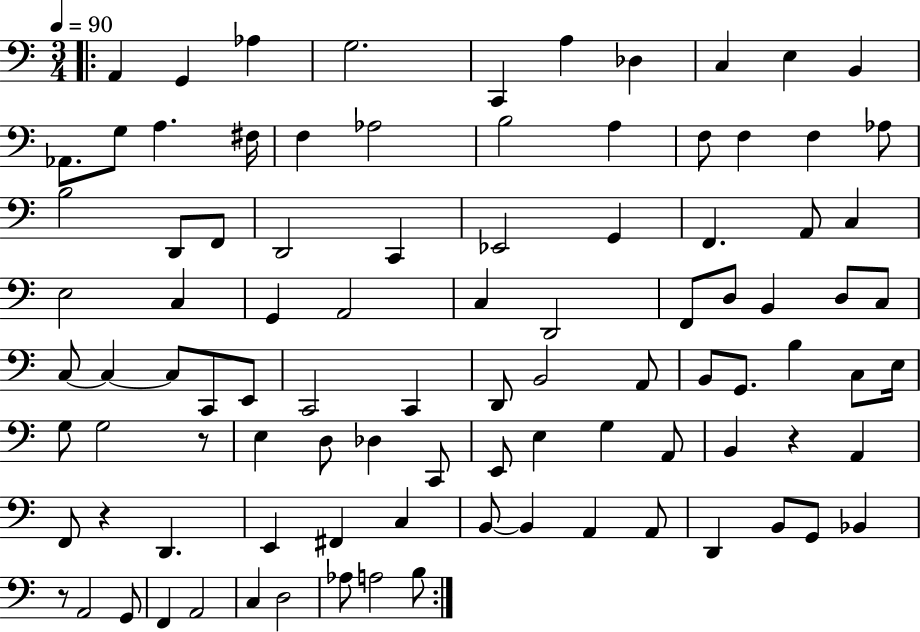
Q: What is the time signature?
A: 3/4